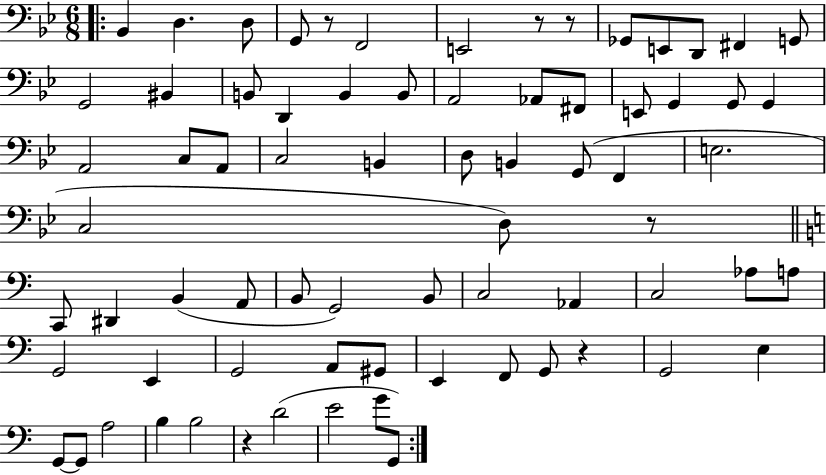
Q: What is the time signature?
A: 6/8